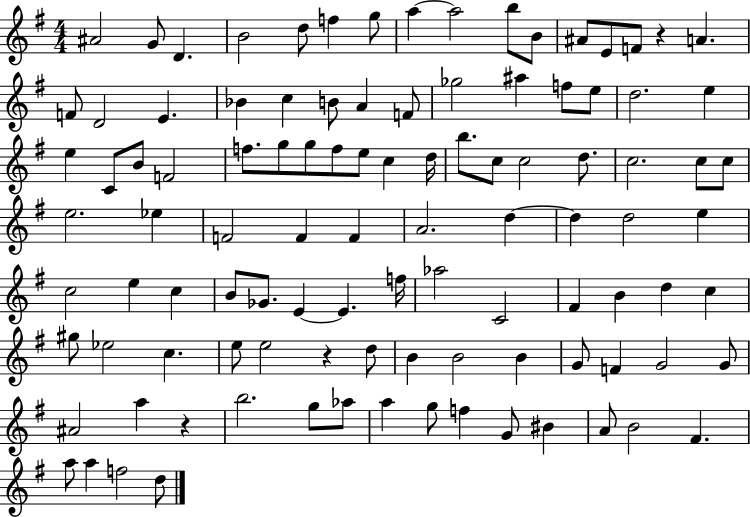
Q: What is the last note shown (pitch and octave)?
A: D5